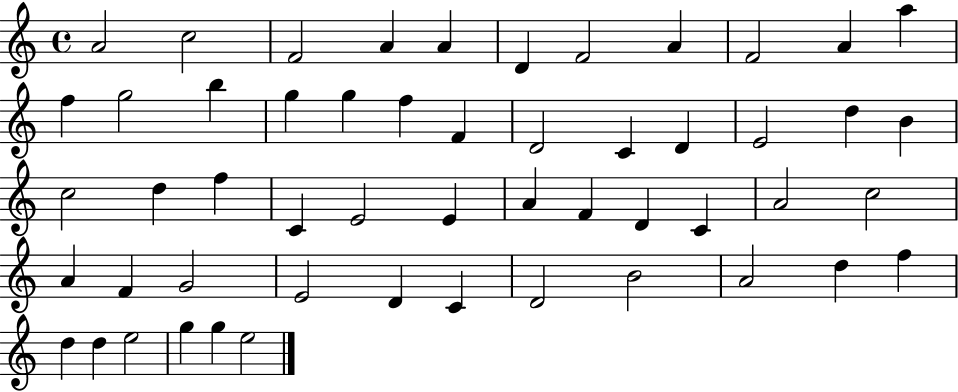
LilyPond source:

{
  \clef treble
  \time 4/4
  \defaultTimeSignature
  \key c \major
  a'2 c''2 | f'2 a'4 a'4 | d'4 f'2 a'4 | f'2 a'4 a''4 | \break f''4 g''2 b''4 | g''4 g''4 f''4 f'4 | d'2 c'4 d'4 | e'2 d''4 b'4 | \break c''2 d''4 f''4 | c'4 e'2 e'4 | a'4 f'4 d'4 c'4 | a'2 c''2 | \break a'4 f'4 g'2 | e'2 d'4 c'4 | d'2 b'2 | a'2 d''4 f''4 | \break d''4 d''4 e''2 | g''4 g''4 e''2 | \bar "|."
}